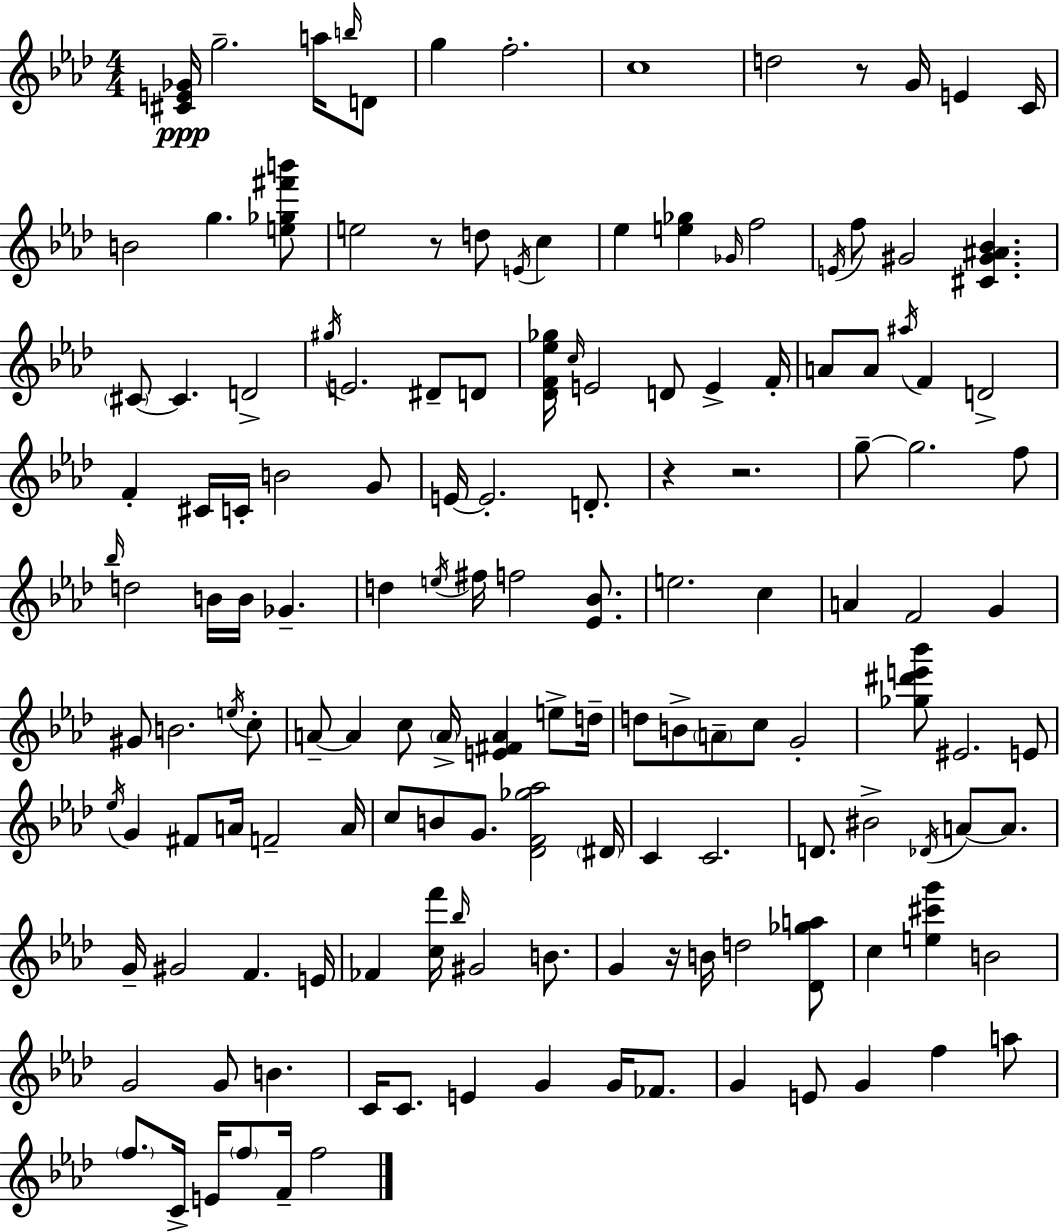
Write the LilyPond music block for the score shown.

{
  \clef treble
  \numericTimeSignature
  \time 4/4
  \key f \minor
  <cis' e' ges'>16\ppp g''2.-- a''16 \grace { b''16 } d'8 | g''4 f''2.-. | c''1 | d''2 r8 g'16 e'4 c'16 | \break b'2 g''4. <e'' ges'' fis''' b'''>8 | e''2 r8 d''8 \acciaccatura { e'16 } c''4 | ees''4 <e'' ges''>4 \grace { ges'16 } f''2 | \acciaccatura { e'16 } f''8 gis'2 <cis' gis' ais' bes'>4. | \break \parenthesize cis'8~ cis'4. d'2-> | \acciaccatura { gis''16 } e'2. dis'8-- d'8 | <des' f' ees'' ges''>16 \grace { c''16 } e'2 d'8 e'4-> f'16-. | a'8 a'8 \acciaccatura { ais''16 } f'4 d'2-> | \break f'4-. cis'16 c'16-. b'2 g'8 | e'16~ e'2.-. d'8.-. | r4 r2. | g''8--~ g''2. f''8 | \break \grace { bes''16 } d''2 b'16 b'16 ges'4.-- | d''4 \acciaccatura { e''16 } fis''16 f''2 <ees' bes'>8. | e''2. c''4 | a'4 f'2 g'4 | \break gis'8 b'2. \acciaccatura { e''16 } c''8-. | a'8--~ a'4 c''8 \parenthesize a'16-> <e' fis' a'>4 e''8-> d''16-- | d''8 b'8-> \parenthesize a'8-- c''8 g'2-. | <ges'' dis''' e''' bes'''>8 eis'2. e'8 | \break \acciaccatura { ees''16 } g'4 fis'8 a'16 f'2-- a'16 | c''8 b'8 g'8. <des' f' ges'' aes''>2 \parenthesize dis'16 | c'4 c'2. | d'8. bis'2-> \acciaccatura { des'16 } a'8~ a'8. | \break g'16-- gis'2 f'4. e'16 | fes'4 <c'' f'''>16 \grace { bes''16 } gis'2 b'8. | g'4 r16 b'16 d''2 <des' ges'' a''>8 | c''4 <e'' cis''' g'''>4 b'2 | \break g'2 g'8 b'4. | c'16 c'8. e'4 g'4 g'16 fes'8. | g'4 e'8 g'4 f''4 a''8 | \parenthesize f''8. c'16-> e'16 \parenthesize f''8 f'16-- f''2 | \break \bar "|."
}